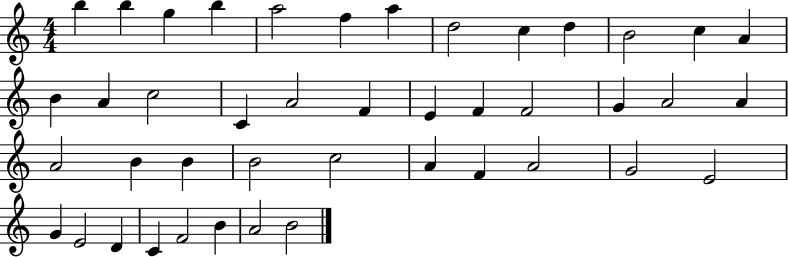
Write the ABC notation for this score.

X:1
T:
M:4/4
L:1/8
K:C
b2 b2 g2 b2 | a4 f2 a2 | d4 c2 d2 | B4 c2 A2 |
B2 A2 c4 | C2 A4 F2 | E2 F2 F4 | G2 A4 A2 |
A4 B2 B2 | B4 c4 | A2 F2 A4 | G4 E4 |
G2 E4 D2 | C2 F4 B2 | A4 B4 |]